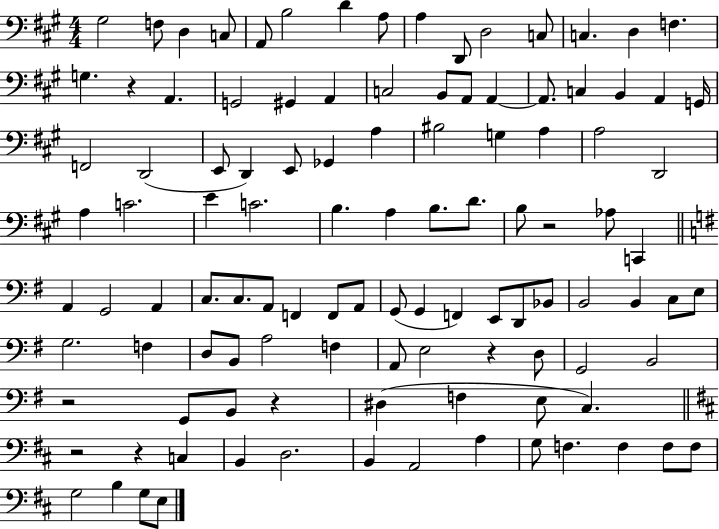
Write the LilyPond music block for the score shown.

{
  \clef bass
  \numericTimeSignature
  \time 4/4
  \key a \major
  gis2 f8 d4 c8 | a,8 b2 d'4 a8 | a4 d,8 d2 c8 | c4. d4 f4. | \break g4. r4 a,4. | g,2 gis,4 a,4 | c2 b,8 a,8 a,4~ | a,8. c4 b,4 a,4 g,16 | \break f,2 d,2( | e,8 d,4) e,8 ges,4 a4 | bis2 g4 a4 | a2 d,2 | \break a4 c'2. | e'4 c'2. | b4. a4 b8. d'8. | b8 r2 aes8 c,4 | \break \bar "||" \break \key g \major a,4 g,2 a,4 | c8. c8. a,8 f,4 f,8 a,8 | g,8( g,4 f,4) e,8 d,8 bes,8 | b,2 b,4 c8 e8 | \break g2. f4 | d8 b,8 a2 f4 | a,8 e2 r4 d8 | g,2 b,2 | \break r2 g,8 b,8 r4 | dis4( f4 e8 c4.) | \bar "||" \break \key d \major r2 r4 c4 | b,4 d2. | b,4 a,2 a4 | g8 f4. f4 f8 f8 | \break g2 b4 g8 e8 | \bar "|."
}